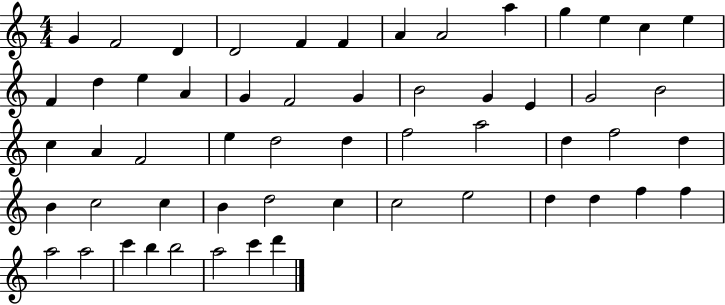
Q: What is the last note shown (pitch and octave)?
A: D6